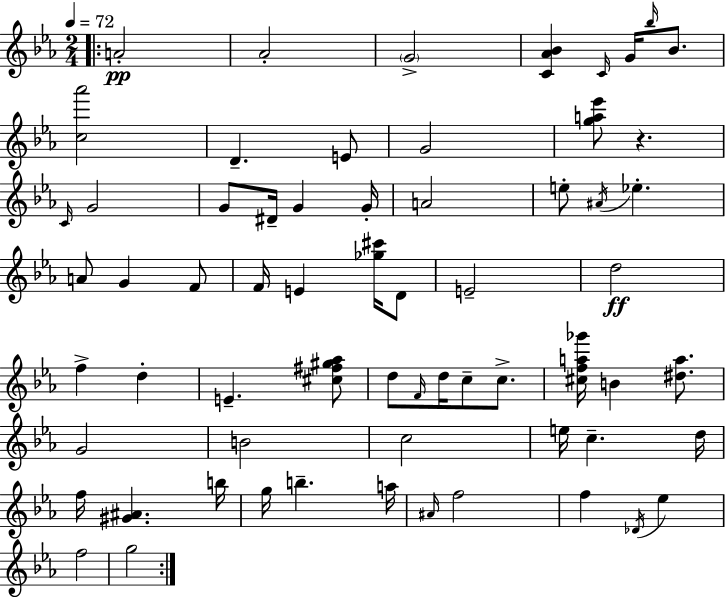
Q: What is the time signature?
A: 2/4